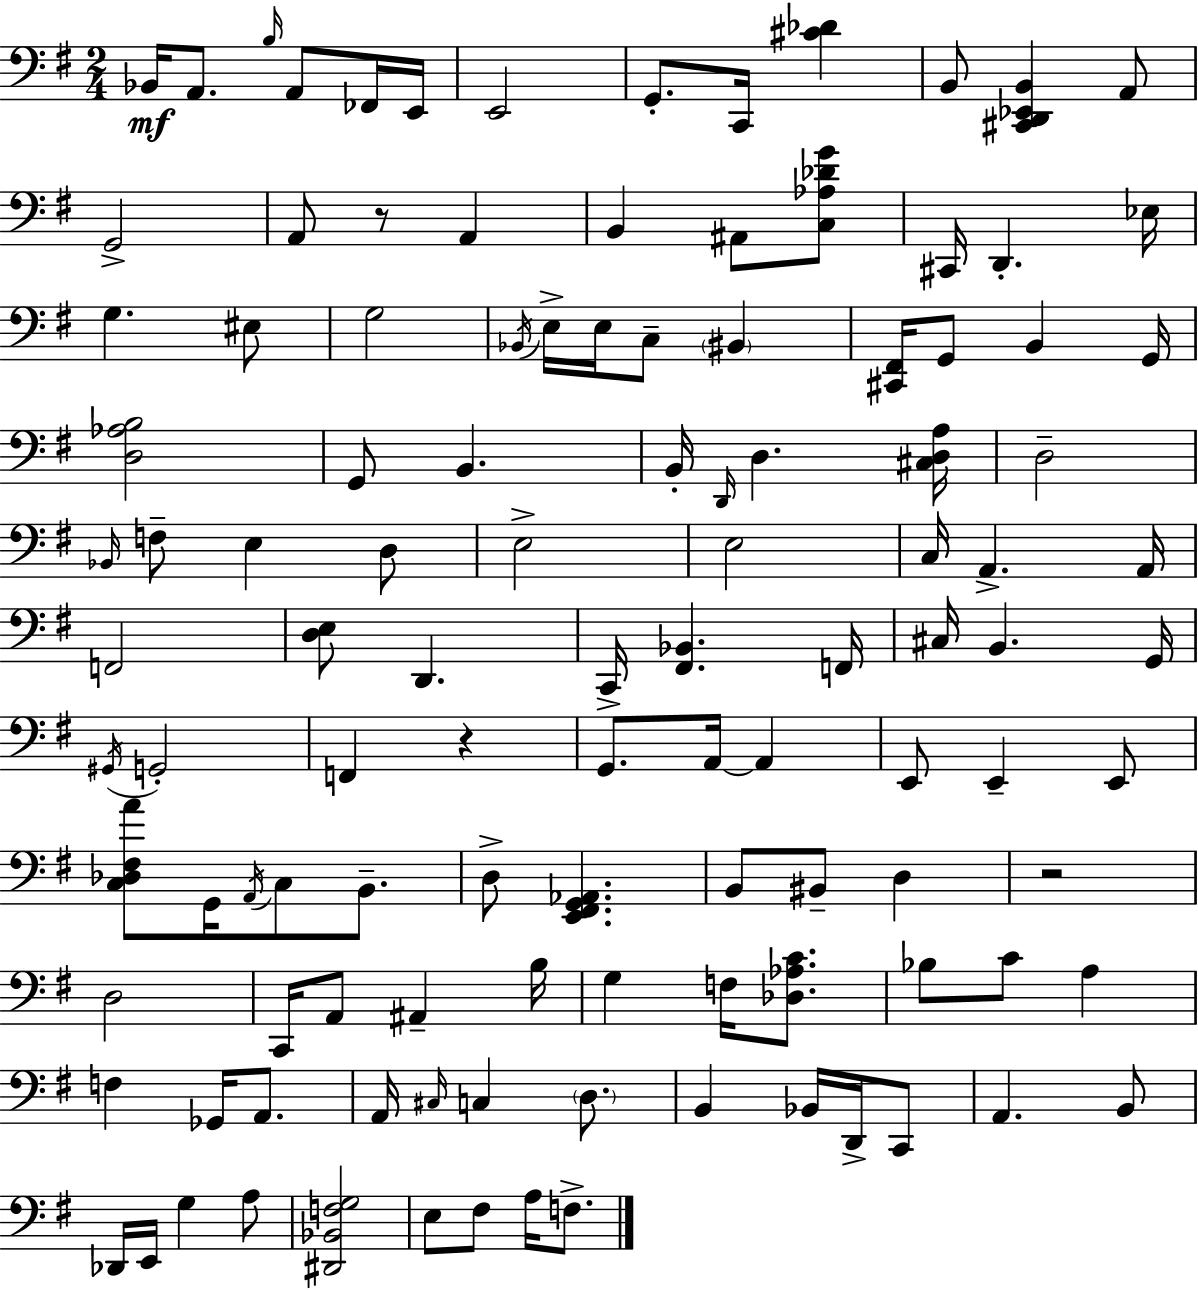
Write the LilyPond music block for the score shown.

{
  \clef bass
  \numericTimeSignature
  \time 2/4
  \key g \major
  bes,16\mf a,8. \grace { b16 } a,8 fes,16 e,16 | e,2 | g,8.-. c,16 <cis' des'>4 | b,8 <cis, d, ees, b,>4 a,8 | \break g,2-> | a,8 r8 a,4 | b,4 ais,8 <c aes des' g'>8 | cis,16 d,4.-. ees16 | \break g4. eis8 | g2 | \acciaccatura { bes,16 } e16-> e16 c8-- \parenthesize bis,4 | <cis, fis,>16 g,8 b,4 g,16 | \break <d aes b>2 | g,8 b,4. | b,16-. \grace { d,16 } d4. <cis d a>16 | d2-- | \break \grace { bes,16 } f8-- e4 d8 | e2-> | e2 | c16 a,4.-> a,16 | \break f,2 | <d e>8 d,4. | c,16-> <fis, bes,>4. f,16 | cis16 b,4. g,16 | \break \acciaccatura { gis,16 } g,2-. | f,4 r4 | g,8. a,16~ a,4 | e,8 e,4-- e,8 | \break <c des fis a'>8 g,16 \acciaccatura { a,16 } c8 b,8.-- | d8-> <e, fis, g, aes,>4. | b,8 bis,8-- d4 | r2 | \break d2 | c,16 a,8 ais,4-- b16 | g4 f16 <des aes c'>8. | bes8 c'8 a4 | \break f4 ges,16 a,8. | a,16 \grace { cis16 } c4 \parenthesize d8. | b,4 bes,16 d,16-> c,8 | a,4. b,8 | \break des,16 e,16 g4 a8 | <dis, bes, f g>2 | e8 fis8 a16 f8.-> | \bar "|."
}